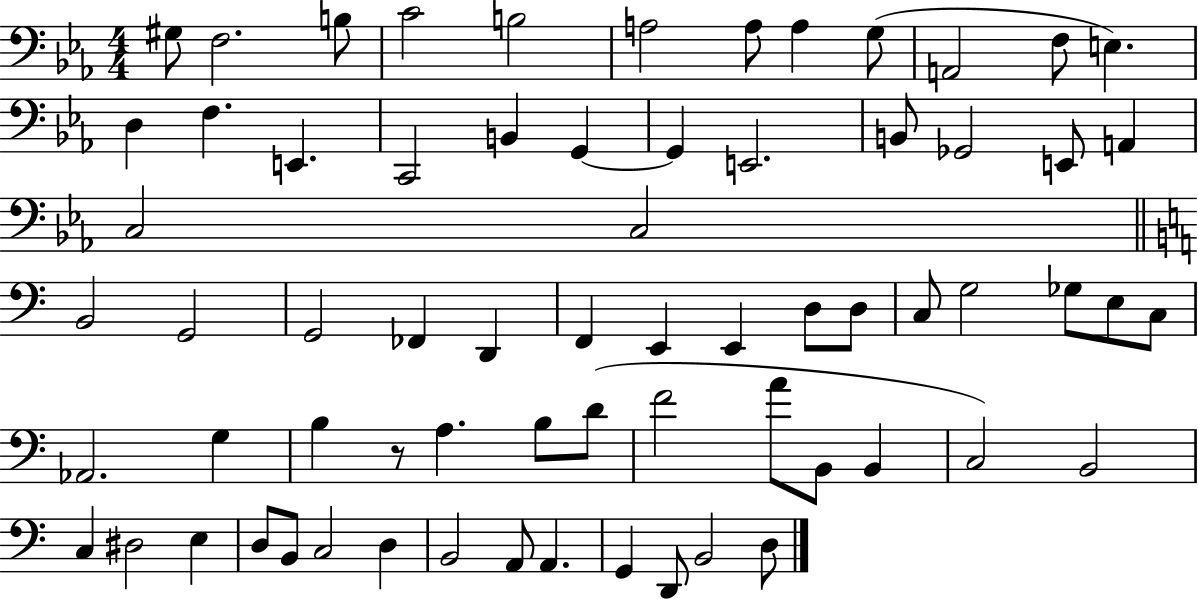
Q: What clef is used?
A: bass